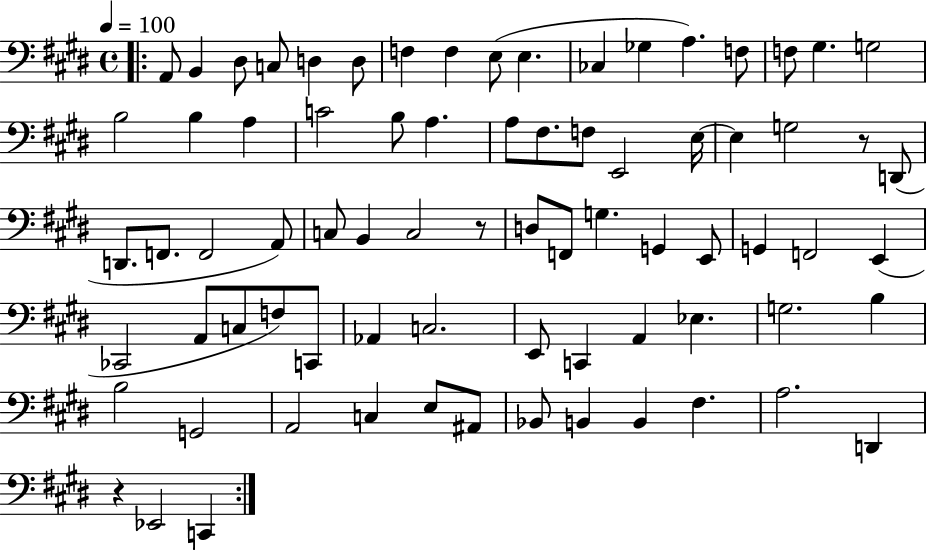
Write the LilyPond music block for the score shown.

{
  \clef bass
  \time 4/4
  \defaultTimeSignature
  \key e \major
  \tempo 4 = 100
  \repeat volta 2 { \bar ".|:" a,8 b,4 dis8 c8 d4 d8 | f4 f4 e8( e4. | ces4 ges4 a4.) f8 | f8 gis4. g2 | \break b2 b4 a4 | c'2 b8 a4. | a8 fis8. f8 e,2 e16~ | e4 g2 r8 d,8( | \break d,8. f,8. f,2 a,8) | c8 b,4 c2 r8 | d8 f,8 g4. g,4 e,8 | g,4 f,2 e,4( | \break ces,2 a,8 c8 f8) c,8 | aes,4 c2. | e,8 c,4 a,4 ees4. | g2. b4 | \break b2 g,2 | a,2 c4 e8 ais,8 | bes,8 b,4 b,4 fis4. | a2. d,4 | \break r4 ees,2 c,4 | }
}